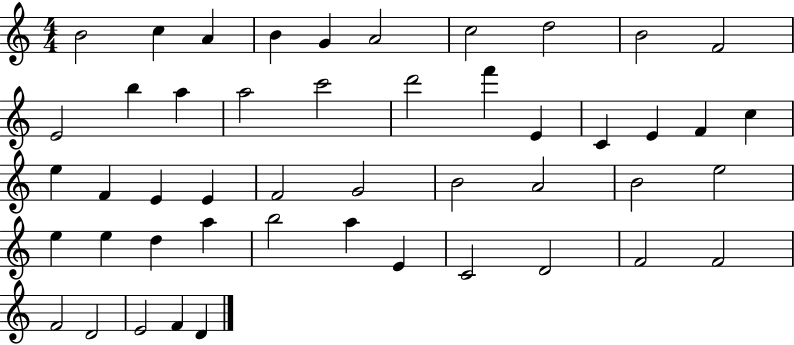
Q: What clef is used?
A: treble